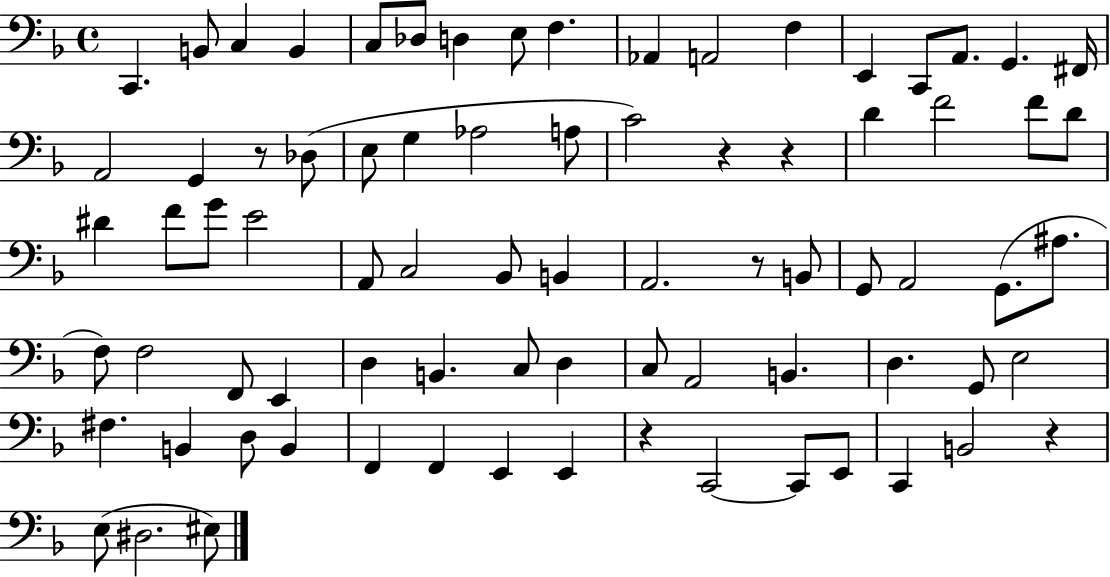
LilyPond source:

{
  \clef bass
  \time 4/4
  \defaultTimeSignature
  \key f \major
  c,4. b,8 c4 b,4 | c8 des8 d4 e8 f4. | aes,4 a,2 f4 | e,4 c,8 a,8. g,4. fis,16 | \break a,2 g,4 r8 des8( | e8 g4 aes2 a8 | c'2) r4 r4 | d'4 f'2 f'8 d'8 | \break dis'4 f'8 g'8 e'2 | a,8 c2 bes,8 b,4 | a,2. r8 b,8 | g,8 a,2 g,8.( ais8. | \break f8) f2 f,8 e,4 | d4 b,4. c8 d4 | c8 a,2 b,4. | d4. g,8 e2 | \break fis4. b,4 d8 b,4 | f,4 f,4 e,4 e,4 | r4 c,2~ c,8 e,8 | c,4 b,2 r4 | \break e8( dis2. eis8) | \bar "|."
}